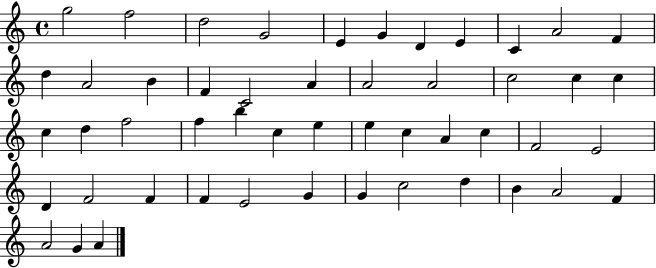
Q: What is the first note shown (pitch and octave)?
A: G5